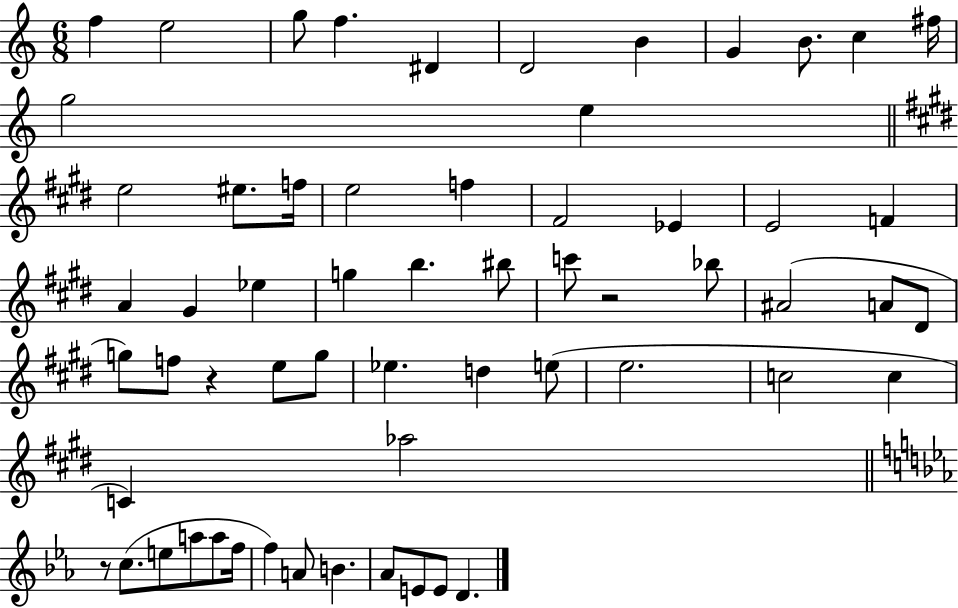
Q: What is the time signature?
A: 6/8